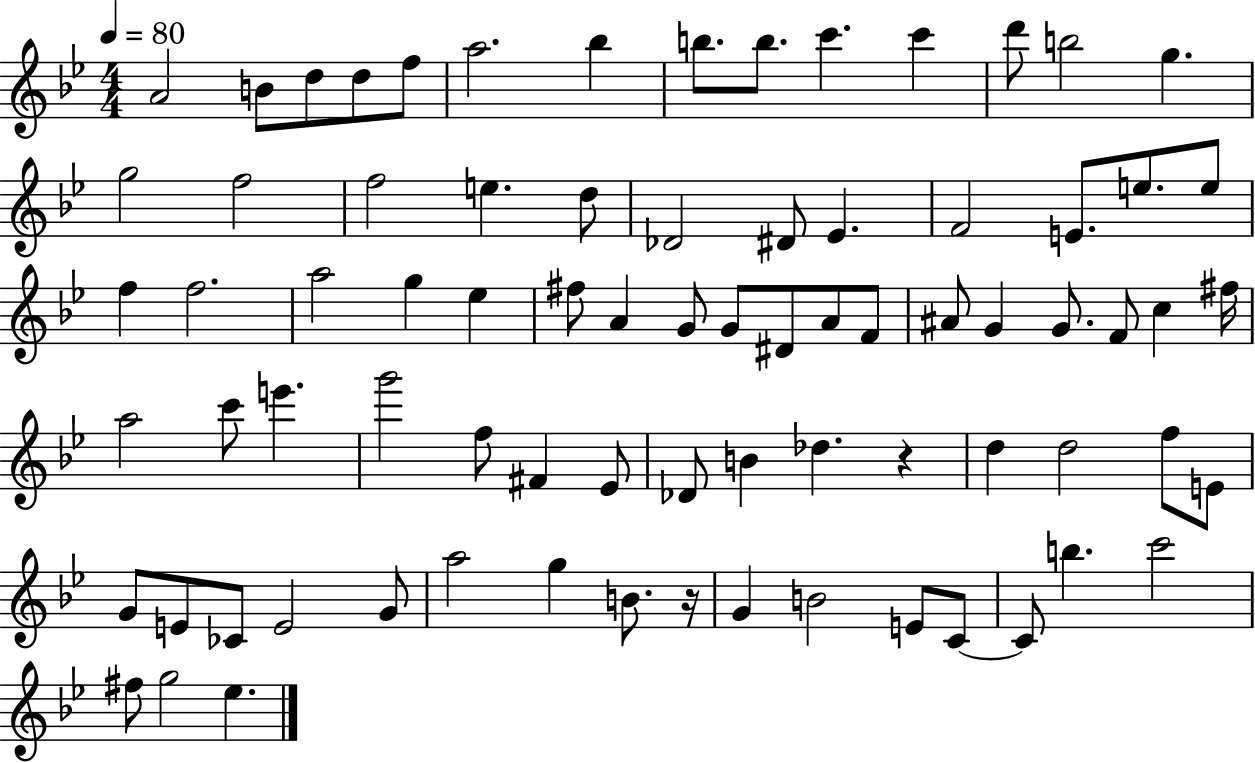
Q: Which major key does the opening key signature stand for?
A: Bb major